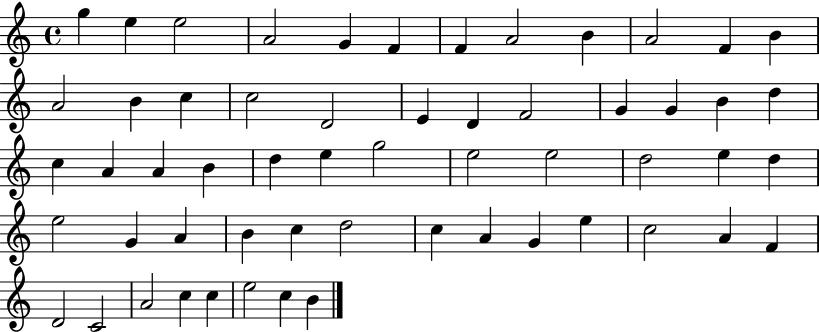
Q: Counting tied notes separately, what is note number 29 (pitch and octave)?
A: D5